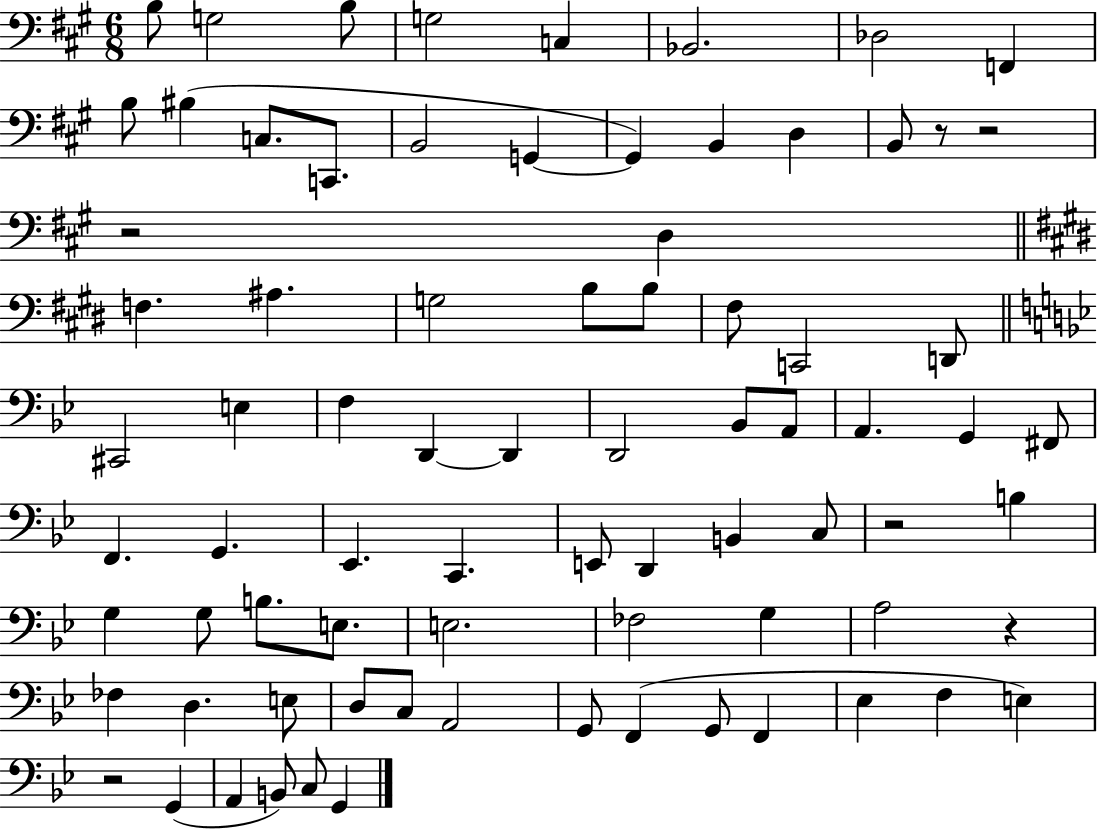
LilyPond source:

{
  \clef bass
  \numericTimeSignature
  \time 6/8
  \key a \major
  b8 g2 b8 | g2 c4 | bes,2. | des2 f,4 | \break b8 bis4( c8. c,8. | b,2 g,4~ | g,4) b,4 d4 | b,8 r8 r2 | \break r2 d4 | \bar "||" \break \key e \major f4. ais4. | g2 b8 b8 | fis8 c,2 d,8 | \bar "||" \break \key bes \major cis,2 e4 | f4 d,4~ d,4 | d,2 bes,8 a,8 | a,4. g,4 fis,8 | \break f,4. g,4. | ees,4. c,4. | e,8 d,4 b,4 c8 | r2 b4 | \break g4 g8 b8. e8. | e2. | fes2 g4 | a2 r4 | \break fes4 d4. e8 | d8 c8 a,2 | g,8 f,4( g,8 f,4 | ees4 f4 e4) | \break r2 g,4( | a,4 b,8) c8 g,4 | \bar "|."
}